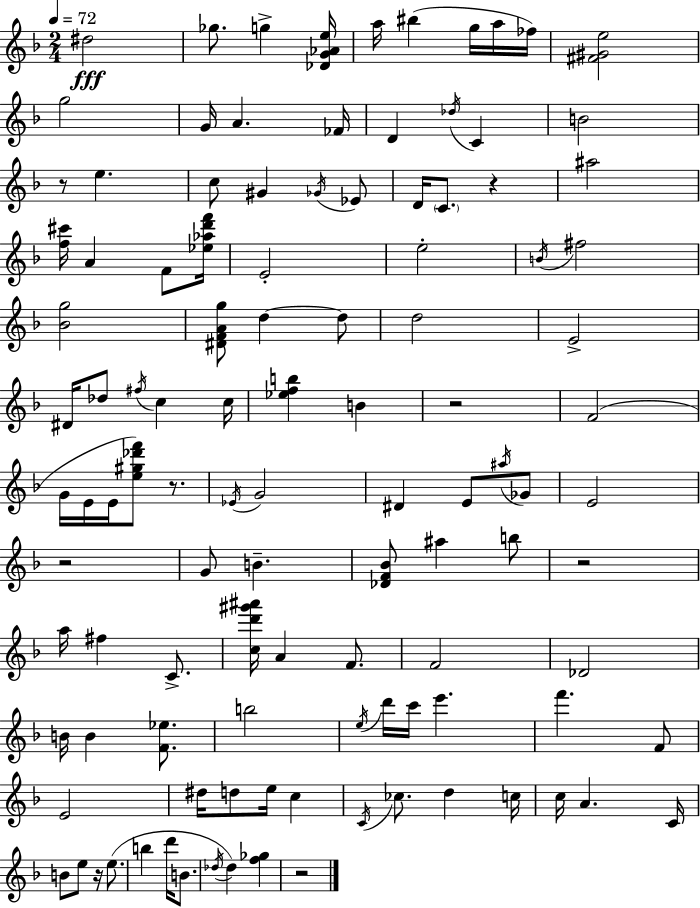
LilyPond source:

{
  \clef treble
  \numericTimeSignature
  \time 2/4
  \key d \minor
  \tempo 4 = 72
  dis''2\fff | ges''8. g''4-> <des' g' aes' e''>16 | a''16 bis''4( g''16 a''16 fes''16) | <fis' gis' e''>2 | \break g''2 | g'16 a'4. fes'16 | d'4 \acciaccatura { des''16 } c'4 | b'2 | \break r8 e''4. | c''8 gis'4 \acciaccatura { ges'16 } ees'8 | d'16 \parenthesize c'8. r4 | ais''2 | \break <f'' cis'''>16 a'4 f'8 <ees'' aes'' d''' f'''>16 | e'2-. | e''2-. | \acciaccatura { b'16 } fis''2 | \break <bes' g''>2 | <dis' f' a' g''>8 d''4~ d''8 | d''2 | e'2-> | \break dis'16 des''8 \acciaccatura { fis''16 } c''4 c''16 | <ees'' f'' b''>4 b'4 | r2 | f'2( | \break g'16 e'16 e'16 <e'' gis'' des''' f'''>8) r8. | \acciaccatura { ees'16 } g'2 | dis'4 e'8 \acciaccatura { ais''16 } ges'8 | e'2 | \break r2 | g'8 b'4.-- | <des' f' bes'>8 ais''4 b''8 | r2 | \break a''16 fis''4 c'8.-> | <c'' d''' gis''' ais'''>16 a'4 f'8. | f'2 | des'2 | \break b'16 b'4 <f' ees''>8. | b''2 | \acciaccatura { e''16 } d'''16 c'''16 e'''4. | f'''4. f'8 | \break e'2 | dis''16 d''8 e''16 c''4 | \acciaccatura { c'16 } ces''8. d''4 c''16 | c''16 a'4. c'16 | \break b'8 e''8 r16 e''8.( | b''4 d'''16 b'8. | \acciaccatura { des''16 }) des''4 <f'' ges''>4 | r2 | \break \bar "|."
}